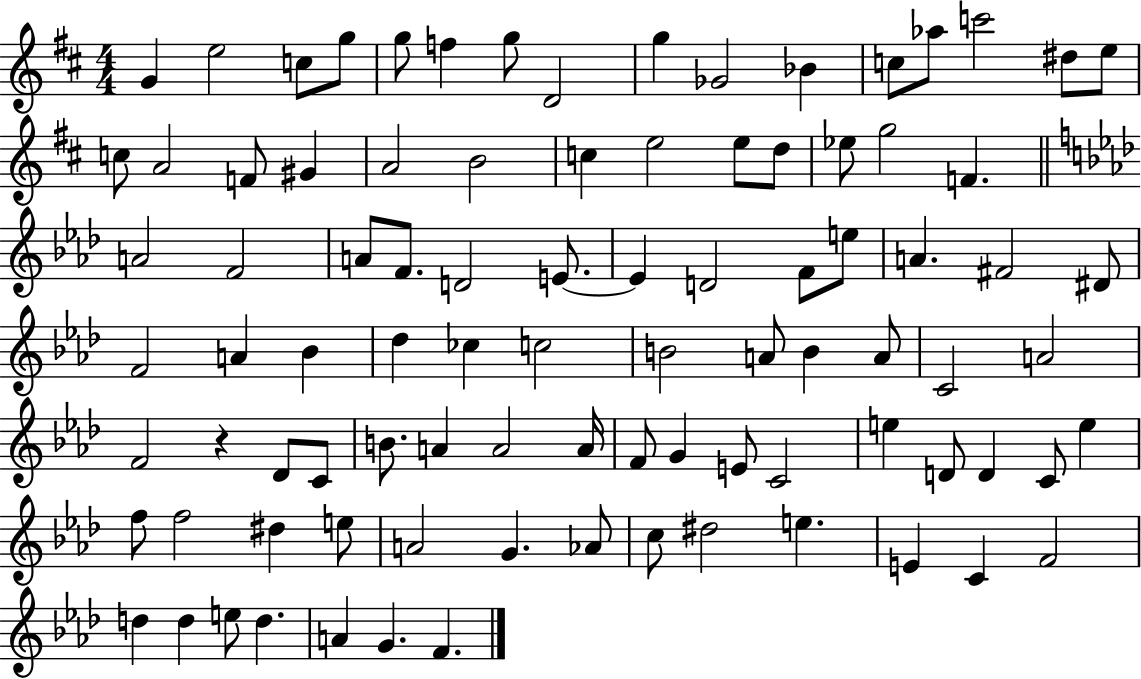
{
  \clef treble
  \numericTimeSignature
  \time 4/4
  \key d \major
  g'4 e''2 c''8 g''8 | g''8 f''4 g''8 d'2 | g''4 ges'2 bes'4 | c''8 aes''8 c'''2 dis''8 e''8 | \break c''8 a'2 f'8 gis'4 | a'2 b'2 | c''4 e''2 e''8 d''8 | ees''8 g''2 f'4. | \break \bar "||" \break \key f \minor a'2 f'2 | a'8 f'8. d'2 e'8.~ | e'4 d'2 f'8 e''8 | a'4. fis'2 dis'8 | \break f'2 a'4 bes'4 | des''4 ces''4 c''2 | b'2 a'8 b'4 a'8 | c'2 a'2 | \break f'2 r4 des'8 c'8 | b'8. a'4 a'2 a'16 | f'8 g'4 e'8 c'2 | e''4 d'8 d'4 c'8 e''4 | \break f''8 f''2 dis''4 e''8 | a'2 g'4. aes'8 | c''8 dis''2 e''4. | e'4 c'4 f'2 | \break d''4 d''4 e''8 d''4. | a'4 g'4. f'4. | \bar "|."
}